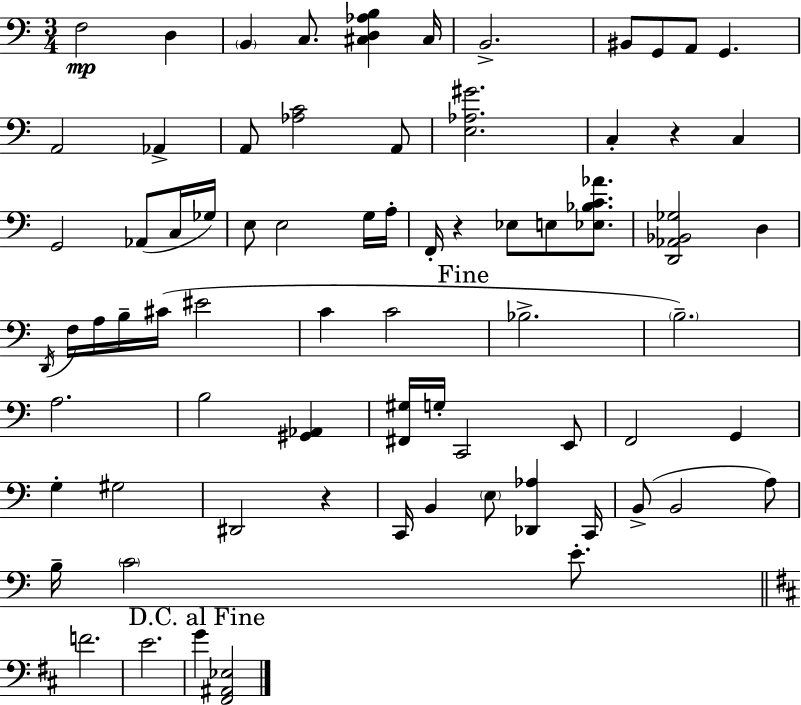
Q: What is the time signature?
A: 3/4